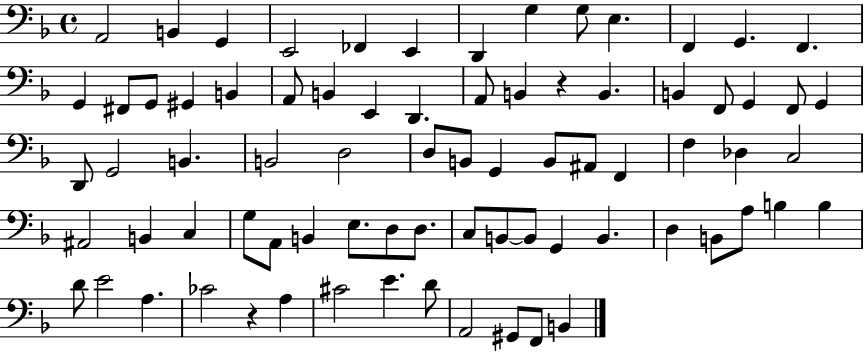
A2/h B2/q G2/q E2/h Fb2/q E2/q D2/q G3/q G3/e E3/q. F2/q G2/q. F2/q. G2/q F#2/e G2/e G#2/q B2/q A2/e B2/q E2/q D2/q. A2/e B2/q R/q B2/q. B2/q F2/e G2/q F2/e G2/q D2/e G2/h B2/q. B2/h D3/h D3/e B2/e G2/q B2/e A#2/e F2/q F3/q Db3/q C3/h A#2/h B2/q C3/q G3/e A2/e B2/q E3/e. D3/e D3/e. C3/e B2/e B2/e G2/q B2/q. D3/q B2/e A3/e B3/q B3/q D4/e E4/h A3/q. Cb4/h R/q A3/q C#4/h E4/q. D4/e A2/h G#2/e F2/e B2/q